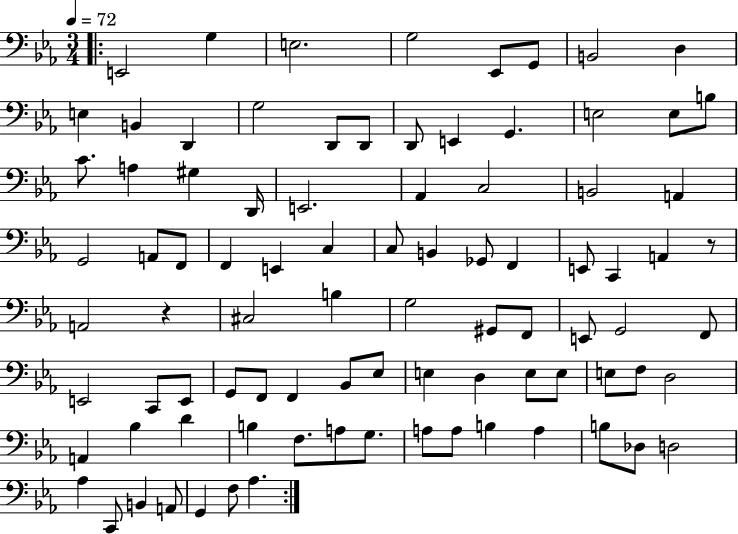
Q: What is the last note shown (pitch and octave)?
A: Ab3